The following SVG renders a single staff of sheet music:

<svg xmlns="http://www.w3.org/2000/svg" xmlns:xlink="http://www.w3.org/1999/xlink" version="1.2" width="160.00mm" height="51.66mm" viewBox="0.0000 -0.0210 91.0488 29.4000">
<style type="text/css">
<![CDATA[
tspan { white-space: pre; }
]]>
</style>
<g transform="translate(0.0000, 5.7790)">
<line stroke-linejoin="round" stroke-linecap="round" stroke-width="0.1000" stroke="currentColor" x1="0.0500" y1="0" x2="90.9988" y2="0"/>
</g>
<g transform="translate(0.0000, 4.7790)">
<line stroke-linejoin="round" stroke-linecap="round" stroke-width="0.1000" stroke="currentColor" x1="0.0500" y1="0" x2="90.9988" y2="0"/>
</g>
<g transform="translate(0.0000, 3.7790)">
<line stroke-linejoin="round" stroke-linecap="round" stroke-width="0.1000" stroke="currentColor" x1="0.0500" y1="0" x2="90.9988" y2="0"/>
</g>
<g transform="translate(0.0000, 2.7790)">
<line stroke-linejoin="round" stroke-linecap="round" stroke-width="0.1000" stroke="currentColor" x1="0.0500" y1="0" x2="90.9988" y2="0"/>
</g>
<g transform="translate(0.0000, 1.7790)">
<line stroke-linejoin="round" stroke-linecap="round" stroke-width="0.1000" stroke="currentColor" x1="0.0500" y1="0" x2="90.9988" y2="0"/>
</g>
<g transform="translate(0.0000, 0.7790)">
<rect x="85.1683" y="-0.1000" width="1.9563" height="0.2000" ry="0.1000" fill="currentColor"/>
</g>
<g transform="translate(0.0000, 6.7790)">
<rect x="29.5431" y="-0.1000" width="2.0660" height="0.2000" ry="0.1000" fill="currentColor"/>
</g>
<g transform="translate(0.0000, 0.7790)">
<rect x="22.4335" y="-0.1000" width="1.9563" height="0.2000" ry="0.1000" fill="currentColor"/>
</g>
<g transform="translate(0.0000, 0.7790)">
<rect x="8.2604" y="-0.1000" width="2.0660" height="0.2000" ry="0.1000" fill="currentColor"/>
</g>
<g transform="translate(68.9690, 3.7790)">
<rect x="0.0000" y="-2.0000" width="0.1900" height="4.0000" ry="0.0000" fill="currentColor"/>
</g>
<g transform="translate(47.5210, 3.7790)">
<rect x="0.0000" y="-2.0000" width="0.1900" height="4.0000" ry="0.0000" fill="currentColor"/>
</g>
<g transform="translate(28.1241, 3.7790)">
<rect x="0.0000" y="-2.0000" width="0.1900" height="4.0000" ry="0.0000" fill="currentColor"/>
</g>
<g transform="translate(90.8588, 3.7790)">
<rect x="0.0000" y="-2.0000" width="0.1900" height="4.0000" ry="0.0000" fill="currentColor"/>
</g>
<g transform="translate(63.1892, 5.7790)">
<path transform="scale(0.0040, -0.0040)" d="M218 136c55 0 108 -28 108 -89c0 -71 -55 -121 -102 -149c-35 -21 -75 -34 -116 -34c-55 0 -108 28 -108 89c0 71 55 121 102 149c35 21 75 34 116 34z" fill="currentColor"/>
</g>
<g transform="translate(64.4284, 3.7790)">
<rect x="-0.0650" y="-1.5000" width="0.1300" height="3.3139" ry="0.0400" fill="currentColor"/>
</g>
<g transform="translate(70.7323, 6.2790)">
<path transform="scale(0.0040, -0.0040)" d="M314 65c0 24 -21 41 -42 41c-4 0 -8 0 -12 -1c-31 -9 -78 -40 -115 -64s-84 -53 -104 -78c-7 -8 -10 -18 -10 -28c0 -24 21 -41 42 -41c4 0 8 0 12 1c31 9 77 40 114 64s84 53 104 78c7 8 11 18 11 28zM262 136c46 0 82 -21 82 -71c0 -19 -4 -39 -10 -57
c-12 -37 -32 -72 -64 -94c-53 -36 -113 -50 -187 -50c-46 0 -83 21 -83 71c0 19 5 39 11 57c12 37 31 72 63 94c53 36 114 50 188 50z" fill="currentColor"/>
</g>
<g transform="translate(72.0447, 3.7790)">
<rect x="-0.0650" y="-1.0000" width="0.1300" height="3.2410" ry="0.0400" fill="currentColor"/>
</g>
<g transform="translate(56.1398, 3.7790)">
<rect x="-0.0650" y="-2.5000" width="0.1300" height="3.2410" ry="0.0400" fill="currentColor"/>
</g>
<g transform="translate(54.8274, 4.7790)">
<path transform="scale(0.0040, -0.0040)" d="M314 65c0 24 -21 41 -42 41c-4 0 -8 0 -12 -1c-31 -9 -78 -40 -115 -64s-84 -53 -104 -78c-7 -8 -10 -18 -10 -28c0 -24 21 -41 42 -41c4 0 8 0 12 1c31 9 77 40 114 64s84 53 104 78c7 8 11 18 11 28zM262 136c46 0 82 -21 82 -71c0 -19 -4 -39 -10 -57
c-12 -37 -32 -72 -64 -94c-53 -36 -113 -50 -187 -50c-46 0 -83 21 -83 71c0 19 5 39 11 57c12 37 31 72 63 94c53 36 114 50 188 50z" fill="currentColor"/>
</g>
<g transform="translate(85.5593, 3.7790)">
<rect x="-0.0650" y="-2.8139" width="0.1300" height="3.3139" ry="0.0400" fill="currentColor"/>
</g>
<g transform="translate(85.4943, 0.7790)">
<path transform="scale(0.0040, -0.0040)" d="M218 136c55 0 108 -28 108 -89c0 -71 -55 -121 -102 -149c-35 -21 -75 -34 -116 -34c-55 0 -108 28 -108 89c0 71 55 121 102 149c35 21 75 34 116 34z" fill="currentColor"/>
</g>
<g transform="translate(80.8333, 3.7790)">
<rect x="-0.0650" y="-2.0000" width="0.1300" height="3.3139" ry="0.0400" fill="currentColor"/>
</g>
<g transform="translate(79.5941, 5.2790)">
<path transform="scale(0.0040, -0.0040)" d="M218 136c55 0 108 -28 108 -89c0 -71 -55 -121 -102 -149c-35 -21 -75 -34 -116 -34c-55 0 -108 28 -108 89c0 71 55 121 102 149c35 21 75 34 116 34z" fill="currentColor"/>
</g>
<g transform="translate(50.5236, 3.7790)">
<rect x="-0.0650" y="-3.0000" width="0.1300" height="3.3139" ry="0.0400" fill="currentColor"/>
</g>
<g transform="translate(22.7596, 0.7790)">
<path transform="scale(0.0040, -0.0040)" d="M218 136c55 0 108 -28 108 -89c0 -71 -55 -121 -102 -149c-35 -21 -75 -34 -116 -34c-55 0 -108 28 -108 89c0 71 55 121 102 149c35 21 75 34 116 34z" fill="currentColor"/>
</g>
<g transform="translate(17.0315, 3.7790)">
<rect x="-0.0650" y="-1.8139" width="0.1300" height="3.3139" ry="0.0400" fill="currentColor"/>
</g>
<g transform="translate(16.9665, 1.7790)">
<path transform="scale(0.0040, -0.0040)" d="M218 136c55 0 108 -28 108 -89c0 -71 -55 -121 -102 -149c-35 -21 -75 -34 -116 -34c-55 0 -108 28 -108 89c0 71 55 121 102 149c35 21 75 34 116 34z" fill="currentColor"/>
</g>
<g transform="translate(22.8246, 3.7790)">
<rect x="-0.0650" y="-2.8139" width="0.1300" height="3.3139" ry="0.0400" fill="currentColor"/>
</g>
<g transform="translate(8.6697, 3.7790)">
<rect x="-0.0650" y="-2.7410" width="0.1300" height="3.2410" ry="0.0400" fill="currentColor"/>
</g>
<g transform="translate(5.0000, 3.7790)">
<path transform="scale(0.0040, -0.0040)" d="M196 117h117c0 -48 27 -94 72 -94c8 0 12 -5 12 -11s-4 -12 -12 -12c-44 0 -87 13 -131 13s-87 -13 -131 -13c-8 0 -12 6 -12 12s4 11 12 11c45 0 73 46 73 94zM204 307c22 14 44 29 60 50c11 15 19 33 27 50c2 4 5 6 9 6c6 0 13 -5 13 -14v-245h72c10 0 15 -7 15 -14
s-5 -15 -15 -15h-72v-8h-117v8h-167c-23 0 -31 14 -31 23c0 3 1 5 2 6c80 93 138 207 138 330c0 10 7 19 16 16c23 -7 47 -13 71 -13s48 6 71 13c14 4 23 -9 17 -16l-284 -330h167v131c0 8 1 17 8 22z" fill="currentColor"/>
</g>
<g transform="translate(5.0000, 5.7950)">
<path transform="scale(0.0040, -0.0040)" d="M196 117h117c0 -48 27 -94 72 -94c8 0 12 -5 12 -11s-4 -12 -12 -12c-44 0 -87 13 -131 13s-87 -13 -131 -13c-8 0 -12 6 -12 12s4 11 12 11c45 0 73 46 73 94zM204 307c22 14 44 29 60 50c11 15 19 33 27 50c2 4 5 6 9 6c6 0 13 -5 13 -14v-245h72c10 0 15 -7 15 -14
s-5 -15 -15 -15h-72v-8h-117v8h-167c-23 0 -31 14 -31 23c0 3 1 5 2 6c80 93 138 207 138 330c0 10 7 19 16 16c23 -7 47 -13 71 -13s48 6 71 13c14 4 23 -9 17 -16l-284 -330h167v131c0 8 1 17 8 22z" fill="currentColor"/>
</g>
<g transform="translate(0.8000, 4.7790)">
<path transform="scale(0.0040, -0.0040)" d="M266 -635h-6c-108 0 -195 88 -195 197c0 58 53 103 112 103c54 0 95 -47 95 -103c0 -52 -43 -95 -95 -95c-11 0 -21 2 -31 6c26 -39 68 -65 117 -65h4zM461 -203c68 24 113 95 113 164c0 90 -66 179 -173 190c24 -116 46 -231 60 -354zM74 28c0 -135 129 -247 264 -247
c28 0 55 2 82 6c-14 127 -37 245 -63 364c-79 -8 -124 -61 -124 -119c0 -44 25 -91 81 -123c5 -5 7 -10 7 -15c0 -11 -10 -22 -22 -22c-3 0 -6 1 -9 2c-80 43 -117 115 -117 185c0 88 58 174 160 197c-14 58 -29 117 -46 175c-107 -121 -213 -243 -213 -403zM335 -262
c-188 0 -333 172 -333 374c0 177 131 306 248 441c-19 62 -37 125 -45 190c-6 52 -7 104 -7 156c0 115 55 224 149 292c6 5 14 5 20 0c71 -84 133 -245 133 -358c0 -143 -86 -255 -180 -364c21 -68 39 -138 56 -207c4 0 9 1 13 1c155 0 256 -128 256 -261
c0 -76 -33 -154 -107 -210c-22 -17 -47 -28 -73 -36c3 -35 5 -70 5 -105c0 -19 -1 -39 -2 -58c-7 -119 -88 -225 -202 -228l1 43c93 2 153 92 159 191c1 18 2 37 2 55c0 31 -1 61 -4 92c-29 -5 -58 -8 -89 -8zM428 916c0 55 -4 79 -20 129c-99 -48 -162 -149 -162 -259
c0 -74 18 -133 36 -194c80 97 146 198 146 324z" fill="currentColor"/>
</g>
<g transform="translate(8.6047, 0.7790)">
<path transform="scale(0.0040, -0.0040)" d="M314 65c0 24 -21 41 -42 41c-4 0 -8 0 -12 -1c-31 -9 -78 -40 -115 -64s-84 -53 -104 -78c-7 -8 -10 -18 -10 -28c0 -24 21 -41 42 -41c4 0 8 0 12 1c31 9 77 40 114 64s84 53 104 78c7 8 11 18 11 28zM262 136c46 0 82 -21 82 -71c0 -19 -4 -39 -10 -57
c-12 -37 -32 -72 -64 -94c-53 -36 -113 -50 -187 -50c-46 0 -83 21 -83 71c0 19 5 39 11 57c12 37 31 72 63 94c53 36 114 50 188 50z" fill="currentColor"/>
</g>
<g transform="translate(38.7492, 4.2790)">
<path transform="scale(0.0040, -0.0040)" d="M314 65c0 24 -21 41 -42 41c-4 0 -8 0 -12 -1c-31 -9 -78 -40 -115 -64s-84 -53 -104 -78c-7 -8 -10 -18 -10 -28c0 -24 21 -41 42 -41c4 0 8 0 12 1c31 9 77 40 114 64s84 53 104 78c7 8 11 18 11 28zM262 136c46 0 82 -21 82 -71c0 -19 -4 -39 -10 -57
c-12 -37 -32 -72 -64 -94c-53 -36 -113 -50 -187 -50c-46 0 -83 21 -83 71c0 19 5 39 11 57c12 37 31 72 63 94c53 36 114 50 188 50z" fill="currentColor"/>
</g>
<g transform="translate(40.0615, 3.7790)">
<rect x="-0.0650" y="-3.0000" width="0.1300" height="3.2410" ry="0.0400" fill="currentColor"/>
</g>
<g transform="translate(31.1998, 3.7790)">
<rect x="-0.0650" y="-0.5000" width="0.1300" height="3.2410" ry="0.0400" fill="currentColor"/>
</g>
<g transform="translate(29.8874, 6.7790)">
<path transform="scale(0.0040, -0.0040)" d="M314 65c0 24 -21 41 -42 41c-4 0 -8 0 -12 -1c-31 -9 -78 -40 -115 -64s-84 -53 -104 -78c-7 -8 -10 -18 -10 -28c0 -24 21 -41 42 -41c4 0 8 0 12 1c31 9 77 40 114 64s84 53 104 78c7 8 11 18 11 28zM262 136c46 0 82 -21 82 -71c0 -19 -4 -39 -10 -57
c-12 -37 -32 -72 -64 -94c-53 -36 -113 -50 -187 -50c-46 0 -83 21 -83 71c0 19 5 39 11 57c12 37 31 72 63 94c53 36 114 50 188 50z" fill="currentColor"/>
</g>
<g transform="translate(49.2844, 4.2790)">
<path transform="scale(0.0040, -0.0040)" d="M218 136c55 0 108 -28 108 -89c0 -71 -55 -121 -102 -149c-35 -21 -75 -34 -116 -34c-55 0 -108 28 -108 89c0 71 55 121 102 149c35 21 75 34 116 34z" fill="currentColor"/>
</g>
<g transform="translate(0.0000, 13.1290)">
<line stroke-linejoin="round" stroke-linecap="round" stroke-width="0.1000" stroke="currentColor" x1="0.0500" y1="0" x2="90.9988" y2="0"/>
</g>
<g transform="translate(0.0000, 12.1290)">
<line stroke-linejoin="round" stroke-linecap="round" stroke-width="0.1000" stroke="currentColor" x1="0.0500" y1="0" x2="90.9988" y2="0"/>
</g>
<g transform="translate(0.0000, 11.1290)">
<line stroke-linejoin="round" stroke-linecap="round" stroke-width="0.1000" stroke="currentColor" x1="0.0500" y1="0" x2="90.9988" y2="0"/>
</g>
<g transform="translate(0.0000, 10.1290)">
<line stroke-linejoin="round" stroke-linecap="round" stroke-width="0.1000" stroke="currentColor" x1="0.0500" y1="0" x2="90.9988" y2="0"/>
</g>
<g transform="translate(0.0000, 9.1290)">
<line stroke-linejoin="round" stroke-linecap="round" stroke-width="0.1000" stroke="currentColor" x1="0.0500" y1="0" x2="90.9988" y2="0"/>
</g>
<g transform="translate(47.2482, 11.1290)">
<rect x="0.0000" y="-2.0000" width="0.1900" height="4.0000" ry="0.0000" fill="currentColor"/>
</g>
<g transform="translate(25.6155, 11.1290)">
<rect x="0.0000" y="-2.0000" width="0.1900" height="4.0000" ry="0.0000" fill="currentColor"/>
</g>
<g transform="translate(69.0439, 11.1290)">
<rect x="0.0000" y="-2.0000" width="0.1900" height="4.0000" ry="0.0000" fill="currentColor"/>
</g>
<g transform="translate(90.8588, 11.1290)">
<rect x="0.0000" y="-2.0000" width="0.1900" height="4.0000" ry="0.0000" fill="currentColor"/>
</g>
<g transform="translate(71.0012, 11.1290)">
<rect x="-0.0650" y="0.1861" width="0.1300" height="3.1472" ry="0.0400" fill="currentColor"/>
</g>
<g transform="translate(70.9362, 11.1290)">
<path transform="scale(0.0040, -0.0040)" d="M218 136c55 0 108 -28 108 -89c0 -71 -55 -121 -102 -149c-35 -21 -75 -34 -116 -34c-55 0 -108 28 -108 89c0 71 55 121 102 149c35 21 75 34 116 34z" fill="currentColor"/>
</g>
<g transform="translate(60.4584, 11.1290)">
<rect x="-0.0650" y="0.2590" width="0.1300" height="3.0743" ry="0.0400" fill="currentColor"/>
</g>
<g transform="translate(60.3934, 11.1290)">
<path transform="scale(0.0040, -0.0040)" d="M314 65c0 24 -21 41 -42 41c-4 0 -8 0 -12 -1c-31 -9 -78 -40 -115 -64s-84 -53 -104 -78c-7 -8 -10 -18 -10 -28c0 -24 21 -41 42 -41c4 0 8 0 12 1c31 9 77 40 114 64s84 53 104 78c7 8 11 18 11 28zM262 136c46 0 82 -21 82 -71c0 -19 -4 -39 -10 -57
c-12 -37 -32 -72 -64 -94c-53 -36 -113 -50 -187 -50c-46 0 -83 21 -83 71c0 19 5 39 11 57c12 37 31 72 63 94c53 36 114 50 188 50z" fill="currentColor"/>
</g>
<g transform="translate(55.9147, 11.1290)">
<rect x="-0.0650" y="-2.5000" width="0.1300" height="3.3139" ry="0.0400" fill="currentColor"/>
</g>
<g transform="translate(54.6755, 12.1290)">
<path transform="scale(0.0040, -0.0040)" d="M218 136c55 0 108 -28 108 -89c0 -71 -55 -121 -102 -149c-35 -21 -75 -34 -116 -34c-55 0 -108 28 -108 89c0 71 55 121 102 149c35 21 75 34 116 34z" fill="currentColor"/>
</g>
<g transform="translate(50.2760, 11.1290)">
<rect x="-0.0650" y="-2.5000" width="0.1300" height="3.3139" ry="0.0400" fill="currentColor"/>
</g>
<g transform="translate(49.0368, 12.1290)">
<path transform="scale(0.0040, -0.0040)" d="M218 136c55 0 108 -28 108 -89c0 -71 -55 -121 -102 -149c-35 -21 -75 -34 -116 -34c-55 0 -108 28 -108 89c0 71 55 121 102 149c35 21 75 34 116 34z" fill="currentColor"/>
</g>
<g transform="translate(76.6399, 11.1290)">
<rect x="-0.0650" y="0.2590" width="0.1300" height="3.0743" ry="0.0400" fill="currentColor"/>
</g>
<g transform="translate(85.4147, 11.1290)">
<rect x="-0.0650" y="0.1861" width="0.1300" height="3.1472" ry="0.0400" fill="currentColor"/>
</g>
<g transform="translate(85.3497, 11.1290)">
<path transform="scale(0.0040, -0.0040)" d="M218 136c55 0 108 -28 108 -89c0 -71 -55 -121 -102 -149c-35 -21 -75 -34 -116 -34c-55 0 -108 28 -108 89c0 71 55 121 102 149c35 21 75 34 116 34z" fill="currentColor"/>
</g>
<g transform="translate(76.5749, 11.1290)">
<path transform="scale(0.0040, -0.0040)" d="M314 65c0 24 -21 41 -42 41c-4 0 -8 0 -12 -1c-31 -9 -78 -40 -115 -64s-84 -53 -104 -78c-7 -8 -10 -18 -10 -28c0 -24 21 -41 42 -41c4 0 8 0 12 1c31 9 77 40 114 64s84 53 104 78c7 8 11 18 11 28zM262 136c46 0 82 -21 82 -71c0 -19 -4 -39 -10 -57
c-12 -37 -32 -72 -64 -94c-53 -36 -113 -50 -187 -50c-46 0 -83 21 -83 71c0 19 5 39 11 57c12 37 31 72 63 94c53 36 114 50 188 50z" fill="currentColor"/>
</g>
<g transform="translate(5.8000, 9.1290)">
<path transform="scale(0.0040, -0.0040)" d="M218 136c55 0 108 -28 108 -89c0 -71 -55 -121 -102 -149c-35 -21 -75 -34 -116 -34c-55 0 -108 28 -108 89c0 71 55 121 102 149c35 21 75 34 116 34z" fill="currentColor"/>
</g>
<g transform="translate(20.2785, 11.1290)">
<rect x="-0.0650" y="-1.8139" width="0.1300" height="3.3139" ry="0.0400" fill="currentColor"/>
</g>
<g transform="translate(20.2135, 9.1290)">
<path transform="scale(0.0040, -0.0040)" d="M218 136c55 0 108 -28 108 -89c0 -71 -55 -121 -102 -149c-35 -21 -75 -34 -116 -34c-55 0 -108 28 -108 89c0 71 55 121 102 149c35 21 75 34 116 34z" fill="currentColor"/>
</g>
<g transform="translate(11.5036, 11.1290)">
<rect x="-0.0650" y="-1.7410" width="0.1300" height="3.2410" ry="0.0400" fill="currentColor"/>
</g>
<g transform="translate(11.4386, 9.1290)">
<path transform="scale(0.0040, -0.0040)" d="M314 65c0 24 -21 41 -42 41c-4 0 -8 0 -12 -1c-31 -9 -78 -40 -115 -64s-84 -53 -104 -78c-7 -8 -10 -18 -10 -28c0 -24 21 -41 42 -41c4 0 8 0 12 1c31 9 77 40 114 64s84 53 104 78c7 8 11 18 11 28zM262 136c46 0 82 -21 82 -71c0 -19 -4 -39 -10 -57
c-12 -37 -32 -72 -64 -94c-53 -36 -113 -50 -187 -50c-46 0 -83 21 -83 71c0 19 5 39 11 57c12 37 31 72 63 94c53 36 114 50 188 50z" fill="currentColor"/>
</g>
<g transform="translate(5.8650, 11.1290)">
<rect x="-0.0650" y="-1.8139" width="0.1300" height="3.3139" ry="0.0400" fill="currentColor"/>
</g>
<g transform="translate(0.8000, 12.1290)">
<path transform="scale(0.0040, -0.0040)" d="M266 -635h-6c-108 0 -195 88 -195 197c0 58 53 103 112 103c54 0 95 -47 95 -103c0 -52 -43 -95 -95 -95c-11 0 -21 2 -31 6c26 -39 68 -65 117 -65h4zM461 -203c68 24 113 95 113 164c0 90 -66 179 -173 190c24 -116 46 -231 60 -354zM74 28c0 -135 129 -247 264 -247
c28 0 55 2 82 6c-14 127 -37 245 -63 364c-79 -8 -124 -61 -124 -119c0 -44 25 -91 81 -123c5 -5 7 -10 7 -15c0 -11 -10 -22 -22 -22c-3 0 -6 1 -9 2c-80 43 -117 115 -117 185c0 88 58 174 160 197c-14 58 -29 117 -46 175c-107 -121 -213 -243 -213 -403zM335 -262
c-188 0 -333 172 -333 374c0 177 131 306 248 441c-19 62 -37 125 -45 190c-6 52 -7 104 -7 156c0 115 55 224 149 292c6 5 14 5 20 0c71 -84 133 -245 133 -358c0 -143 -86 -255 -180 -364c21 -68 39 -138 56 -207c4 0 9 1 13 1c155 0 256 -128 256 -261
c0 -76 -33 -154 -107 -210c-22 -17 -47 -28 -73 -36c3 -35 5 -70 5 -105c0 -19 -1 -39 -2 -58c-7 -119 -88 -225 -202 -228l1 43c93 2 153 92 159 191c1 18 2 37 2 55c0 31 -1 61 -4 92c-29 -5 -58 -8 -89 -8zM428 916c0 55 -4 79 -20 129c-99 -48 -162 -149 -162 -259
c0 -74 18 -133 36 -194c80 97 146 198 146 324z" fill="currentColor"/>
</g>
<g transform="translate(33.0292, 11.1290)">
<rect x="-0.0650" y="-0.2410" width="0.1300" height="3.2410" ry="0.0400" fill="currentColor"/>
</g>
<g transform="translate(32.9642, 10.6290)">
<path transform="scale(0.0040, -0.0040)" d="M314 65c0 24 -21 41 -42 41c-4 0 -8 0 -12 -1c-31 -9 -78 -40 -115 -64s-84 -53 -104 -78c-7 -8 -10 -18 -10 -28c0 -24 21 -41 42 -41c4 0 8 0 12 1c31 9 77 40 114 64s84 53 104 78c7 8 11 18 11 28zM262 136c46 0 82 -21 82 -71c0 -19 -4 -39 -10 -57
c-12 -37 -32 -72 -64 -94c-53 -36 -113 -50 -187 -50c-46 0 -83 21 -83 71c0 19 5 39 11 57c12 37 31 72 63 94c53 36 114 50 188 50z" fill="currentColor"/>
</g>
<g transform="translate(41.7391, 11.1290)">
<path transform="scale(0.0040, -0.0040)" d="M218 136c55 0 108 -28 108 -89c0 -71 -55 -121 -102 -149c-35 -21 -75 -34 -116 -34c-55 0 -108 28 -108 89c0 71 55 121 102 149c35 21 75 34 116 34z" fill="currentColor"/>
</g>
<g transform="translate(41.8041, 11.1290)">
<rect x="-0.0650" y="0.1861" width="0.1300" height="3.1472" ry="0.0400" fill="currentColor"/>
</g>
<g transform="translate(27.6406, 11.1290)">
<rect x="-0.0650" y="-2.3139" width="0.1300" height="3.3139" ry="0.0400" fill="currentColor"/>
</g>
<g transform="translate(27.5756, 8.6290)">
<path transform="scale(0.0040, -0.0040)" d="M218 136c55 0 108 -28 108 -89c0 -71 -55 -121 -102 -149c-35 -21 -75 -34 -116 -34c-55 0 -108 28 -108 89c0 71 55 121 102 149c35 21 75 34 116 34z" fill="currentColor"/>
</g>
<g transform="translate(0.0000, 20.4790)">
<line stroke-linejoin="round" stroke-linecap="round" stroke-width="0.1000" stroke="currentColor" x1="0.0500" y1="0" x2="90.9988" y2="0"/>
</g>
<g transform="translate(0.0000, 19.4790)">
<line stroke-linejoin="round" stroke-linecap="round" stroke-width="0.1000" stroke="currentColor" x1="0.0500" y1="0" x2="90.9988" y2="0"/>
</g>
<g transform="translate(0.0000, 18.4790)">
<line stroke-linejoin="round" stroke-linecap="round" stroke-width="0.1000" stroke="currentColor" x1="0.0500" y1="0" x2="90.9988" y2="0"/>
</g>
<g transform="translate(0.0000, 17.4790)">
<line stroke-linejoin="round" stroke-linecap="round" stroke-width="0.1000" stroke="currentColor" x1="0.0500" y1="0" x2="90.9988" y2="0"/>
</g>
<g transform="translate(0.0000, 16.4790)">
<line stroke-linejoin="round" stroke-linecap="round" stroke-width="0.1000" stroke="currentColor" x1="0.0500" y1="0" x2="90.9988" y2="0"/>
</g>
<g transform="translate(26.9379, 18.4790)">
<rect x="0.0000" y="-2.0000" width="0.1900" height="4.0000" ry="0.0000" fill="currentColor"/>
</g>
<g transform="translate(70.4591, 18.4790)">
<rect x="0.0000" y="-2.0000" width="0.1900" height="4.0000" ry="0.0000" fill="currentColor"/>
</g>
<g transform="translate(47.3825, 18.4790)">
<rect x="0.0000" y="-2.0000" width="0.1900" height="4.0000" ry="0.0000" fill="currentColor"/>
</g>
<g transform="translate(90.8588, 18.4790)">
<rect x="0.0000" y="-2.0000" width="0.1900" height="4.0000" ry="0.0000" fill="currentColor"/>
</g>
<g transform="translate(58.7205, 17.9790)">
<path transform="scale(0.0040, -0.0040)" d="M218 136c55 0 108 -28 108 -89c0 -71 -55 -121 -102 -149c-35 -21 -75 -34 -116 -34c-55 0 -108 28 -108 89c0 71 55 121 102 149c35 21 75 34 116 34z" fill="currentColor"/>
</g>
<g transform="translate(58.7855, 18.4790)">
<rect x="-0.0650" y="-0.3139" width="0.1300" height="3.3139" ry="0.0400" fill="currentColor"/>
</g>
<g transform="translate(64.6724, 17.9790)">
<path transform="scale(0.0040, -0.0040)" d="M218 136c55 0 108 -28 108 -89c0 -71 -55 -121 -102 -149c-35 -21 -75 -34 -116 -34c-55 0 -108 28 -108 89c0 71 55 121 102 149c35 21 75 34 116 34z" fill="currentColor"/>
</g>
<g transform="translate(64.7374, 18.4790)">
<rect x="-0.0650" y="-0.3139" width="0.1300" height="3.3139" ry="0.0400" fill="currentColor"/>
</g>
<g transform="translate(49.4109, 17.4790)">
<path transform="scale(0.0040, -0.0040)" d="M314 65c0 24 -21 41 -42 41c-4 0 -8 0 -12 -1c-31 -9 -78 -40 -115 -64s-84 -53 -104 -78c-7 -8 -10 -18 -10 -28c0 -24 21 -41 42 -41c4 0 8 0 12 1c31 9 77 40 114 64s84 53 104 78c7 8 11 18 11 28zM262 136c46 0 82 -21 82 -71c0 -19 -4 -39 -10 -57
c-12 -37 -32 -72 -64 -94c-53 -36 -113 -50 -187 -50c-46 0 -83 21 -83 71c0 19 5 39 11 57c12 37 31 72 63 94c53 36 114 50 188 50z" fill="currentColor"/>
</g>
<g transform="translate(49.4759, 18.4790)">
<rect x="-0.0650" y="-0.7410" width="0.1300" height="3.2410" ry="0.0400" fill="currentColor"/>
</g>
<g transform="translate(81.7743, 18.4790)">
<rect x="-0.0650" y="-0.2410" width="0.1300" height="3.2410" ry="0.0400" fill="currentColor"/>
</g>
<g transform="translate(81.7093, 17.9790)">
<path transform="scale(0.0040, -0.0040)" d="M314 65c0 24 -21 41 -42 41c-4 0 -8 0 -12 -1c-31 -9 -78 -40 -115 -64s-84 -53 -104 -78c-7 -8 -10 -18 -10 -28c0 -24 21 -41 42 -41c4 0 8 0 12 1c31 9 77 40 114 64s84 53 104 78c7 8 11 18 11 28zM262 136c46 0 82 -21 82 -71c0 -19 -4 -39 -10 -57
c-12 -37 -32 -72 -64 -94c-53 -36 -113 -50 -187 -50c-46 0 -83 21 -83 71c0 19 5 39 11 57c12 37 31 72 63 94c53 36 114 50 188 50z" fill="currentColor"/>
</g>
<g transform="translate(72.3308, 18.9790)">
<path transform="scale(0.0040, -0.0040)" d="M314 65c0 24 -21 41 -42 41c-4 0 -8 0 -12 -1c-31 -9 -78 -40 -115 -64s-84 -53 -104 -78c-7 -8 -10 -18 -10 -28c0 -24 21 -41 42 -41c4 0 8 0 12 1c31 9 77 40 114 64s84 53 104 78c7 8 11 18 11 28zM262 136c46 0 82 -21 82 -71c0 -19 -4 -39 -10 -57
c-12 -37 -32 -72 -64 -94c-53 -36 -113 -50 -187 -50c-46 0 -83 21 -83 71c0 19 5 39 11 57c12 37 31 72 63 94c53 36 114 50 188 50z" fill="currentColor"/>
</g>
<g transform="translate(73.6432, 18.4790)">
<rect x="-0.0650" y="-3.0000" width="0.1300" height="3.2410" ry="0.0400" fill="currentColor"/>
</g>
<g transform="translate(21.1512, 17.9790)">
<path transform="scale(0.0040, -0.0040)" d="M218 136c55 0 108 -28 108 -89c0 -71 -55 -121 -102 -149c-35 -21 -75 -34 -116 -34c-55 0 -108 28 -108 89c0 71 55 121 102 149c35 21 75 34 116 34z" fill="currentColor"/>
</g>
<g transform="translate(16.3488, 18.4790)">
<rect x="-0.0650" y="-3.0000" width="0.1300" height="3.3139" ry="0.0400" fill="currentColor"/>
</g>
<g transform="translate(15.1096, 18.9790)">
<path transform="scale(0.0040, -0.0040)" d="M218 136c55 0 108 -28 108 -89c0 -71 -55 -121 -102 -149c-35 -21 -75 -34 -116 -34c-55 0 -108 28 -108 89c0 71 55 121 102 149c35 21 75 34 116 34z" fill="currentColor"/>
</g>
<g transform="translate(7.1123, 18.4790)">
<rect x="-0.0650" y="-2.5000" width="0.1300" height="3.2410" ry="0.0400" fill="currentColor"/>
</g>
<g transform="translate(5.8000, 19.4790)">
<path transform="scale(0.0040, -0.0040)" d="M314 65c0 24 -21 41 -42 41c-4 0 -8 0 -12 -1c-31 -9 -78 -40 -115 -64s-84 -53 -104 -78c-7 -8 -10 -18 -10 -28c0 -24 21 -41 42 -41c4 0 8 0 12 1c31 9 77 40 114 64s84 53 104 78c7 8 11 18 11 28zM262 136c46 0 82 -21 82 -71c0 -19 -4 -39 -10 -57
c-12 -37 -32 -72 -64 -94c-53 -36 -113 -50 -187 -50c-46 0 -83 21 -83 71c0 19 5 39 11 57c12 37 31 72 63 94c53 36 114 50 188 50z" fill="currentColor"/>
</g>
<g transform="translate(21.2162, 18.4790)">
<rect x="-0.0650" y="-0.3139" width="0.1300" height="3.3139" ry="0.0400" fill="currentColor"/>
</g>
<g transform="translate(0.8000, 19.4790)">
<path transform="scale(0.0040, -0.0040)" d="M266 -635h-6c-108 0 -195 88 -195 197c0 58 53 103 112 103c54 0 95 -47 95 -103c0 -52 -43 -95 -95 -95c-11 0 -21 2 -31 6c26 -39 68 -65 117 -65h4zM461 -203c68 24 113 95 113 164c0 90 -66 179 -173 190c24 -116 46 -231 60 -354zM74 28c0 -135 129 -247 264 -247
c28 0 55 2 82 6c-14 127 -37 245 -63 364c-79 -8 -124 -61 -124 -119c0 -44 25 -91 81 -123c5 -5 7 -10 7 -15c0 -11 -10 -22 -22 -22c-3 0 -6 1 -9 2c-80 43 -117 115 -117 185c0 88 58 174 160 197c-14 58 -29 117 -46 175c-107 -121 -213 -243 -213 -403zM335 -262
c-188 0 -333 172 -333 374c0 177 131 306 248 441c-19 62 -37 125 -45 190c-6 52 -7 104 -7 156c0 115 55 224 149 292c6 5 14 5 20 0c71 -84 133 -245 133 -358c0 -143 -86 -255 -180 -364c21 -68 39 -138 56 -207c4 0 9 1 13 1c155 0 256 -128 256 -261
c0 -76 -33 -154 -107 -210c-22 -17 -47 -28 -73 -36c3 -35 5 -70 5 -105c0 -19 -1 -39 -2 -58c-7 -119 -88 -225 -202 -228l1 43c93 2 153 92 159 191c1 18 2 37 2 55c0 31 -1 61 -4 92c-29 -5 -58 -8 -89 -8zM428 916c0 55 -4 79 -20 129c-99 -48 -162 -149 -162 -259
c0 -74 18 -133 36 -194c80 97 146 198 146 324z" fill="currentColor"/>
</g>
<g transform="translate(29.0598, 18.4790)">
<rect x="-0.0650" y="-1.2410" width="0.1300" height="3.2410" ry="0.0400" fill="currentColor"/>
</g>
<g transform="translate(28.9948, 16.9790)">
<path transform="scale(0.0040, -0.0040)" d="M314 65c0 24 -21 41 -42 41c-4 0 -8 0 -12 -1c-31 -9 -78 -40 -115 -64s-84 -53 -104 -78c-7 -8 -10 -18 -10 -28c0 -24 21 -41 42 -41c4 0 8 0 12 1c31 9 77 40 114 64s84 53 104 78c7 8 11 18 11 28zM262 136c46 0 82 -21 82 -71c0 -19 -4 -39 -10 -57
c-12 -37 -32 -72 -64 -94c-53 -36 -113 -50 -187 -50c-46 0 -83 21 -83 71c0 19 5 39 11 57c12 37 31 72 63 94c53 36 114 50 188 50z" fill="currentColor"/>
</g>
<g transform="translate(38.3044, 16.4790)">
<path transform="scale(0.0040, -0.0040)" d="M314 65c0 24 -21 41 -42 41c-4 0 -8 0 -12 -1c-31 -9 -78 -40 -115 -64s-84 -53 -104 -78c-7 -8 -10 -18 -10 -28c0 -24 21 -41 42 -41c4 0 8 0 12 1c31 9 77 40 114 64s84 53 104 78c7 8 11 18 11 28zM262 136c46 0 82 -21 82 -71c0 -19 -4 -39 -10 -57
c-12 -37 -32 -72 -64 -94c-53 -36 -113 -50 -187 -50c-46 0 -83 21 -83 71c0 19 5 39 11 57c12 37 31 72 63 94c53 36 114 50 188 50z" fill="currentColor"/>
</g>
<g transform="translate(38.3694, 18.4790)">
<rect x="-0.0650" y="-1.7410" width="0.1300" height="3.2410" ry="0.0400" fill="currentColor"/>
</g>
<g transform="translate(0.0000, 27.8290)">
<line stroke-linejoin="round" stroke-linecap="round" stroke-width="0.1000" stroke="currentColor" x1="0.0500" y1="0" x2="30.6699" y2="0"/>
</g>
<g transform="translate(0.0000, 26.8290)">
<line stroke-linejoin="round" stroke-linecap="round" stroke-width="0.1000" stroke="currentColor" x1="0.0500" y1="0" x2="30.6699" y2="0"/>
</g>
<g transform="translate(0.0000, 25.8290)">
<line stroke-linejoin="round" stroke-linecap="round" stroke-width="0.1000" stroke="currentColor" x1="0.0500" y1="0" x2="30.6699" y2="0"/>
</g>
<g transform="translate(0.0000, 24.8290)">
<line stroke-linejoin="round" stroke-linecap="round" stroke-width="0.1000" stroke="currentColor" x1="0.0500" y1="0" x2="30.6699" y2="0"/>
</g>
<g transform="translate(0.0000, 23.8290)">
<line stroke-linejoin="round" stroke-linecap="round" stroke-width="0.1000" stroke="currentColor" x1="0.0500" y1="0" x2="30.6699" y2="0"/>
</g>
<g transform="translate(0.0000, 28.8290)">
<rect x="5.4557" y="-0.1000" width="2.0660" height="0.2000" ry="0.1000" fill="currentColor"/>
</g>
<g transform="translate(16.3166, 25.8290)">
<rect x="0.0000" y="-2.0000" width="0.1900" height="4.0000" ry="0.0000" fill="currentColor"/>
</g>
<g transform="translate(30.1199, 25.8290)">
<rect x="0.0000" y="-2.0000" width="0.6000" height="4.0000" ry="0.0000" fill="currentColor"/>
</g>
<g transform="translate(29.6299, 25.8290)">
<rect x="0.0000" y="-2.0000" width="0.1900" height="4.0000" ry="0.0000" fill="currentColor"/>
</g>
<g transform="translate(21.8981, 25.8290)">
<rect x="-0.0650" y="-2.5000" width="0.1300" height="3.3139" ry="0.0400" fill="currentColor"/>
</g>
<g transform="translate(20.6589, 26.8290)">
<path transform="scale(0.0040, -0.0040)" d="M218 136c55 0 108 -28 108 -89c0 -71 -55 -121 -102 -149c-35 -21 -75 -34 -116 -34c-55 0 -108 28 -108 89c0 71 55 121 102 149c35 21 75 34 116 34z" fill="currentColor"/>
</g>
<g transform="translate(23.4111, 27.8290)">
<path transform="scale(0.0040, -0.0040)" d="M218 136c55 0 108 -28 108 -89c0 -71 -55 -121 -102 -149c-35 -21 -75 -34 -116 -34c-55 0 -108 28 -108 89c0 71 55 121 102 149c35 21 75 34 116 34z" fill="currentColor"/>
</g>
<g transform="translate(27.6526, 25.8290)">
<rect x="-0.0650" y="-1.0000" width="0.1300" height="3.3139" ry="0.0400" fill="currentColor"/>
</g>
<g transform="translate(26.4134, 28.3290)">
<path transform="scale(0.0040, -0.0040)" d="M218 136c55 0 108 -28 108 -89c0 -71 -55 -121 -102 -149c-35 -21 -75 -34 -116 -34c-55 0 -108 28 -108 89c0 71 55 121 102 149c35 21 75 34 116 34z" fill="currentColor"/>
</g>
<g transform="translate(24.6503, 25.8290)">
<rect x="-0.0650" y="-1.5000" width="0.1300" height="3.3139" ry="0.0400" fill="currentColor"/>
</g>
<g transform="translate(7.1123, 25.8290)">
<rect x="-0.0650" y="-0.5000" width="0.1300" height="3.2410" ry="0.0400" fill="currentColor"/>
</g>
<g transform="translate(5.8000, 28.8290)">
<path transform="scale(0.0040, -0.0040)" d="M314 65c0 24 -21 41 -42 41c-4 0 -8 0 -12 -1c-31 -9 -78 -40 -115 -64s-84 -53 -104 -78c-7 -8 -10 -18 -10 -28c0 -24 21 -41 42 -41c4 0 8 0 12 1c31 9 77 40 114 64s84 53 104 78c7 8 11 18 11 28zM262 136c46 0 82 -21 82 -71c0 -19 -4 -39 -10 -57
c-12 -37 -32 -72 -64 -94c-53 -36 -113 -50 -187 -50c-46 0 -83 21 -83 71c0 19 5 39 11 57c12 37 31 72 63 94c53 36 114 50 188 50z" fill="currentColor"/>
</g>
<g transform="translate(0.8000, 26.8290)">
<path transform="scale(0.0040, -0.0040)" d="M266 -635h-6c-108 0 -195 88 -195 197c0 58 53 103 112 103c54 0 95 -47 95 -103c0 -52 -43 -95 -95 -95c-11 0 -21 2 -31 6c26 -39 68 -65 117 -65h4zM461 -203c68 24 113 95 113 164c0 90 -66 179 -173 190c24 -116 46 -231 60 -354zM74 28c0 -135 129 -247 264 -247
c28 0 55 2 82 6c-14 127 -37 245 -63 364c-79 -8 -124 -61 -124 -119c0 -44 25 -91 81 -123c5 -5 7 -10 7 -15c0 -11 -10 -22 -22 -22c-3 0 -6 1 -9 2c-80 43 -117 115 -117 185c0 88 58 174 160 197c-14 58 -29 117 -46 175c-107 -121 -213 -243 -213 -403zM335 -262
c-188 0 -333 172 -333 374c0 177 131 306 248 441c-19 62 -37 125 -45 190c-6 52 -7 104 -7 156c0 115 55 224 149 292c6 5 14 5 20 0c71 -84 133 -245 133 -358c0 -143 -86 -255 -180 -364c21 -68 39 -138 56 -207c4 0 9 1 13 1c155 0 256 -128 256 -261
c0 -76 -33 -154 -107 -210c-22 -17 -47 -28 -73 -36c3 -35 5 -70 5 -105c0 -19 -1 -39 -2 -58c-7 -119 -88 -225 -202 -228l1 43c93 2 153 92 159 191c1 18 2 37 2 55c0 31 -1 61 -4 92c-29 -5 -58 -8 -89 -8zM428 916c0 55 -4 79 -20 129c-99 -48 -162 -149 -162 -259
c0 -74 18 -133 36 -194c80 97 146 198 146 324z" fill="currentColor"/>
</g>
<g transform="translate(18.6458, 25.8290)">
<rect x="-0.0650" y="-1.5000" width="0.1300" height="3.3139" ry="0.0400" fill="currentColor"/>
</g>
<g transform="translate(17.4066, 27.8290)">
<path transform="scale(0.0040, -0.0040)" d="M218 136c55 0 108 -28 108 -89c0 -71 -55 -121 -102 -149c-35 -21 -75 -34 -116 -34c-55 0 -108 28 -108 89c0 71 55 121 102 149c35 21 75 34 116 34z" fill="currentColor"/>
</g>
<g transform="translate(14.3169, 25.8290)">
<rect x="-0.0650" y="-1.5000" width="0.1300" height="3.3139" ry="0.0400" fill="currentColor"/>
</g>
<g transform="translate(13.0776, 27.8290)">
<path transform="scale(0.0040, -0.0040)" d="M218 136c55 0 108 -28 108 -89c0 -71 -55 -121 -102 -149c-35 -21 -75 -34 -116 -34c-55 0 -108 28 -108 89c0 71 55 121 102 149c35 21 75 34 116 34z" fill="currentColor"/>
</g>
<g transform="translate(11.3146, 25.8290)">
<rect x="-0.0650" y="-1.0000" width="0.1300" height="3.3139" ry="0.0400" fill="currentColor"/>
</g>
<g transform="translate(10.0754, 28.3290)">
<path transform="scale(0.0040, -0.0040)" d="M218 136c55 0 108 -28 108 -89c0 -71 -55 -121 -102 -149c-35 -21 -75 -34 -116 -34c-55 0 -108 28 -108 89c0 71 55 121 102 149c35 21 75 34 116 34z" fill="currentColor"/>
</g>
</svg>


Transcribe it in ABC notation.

X:1
T:
M:4/4
L:1/8
K:C
a4 f2 a2 | C4 A4 | A2 G4 E2 | D4 F2 a2 |
f2 f4 f2 | g2 c4 B2 | G2 G2 B4 | B2 B4 B2 |
G4 A2 c2 | e4 f4 | d4 c2 c2 | A4 c4 |
C4 D2 E2 | E2 G2 E2 D2 |]